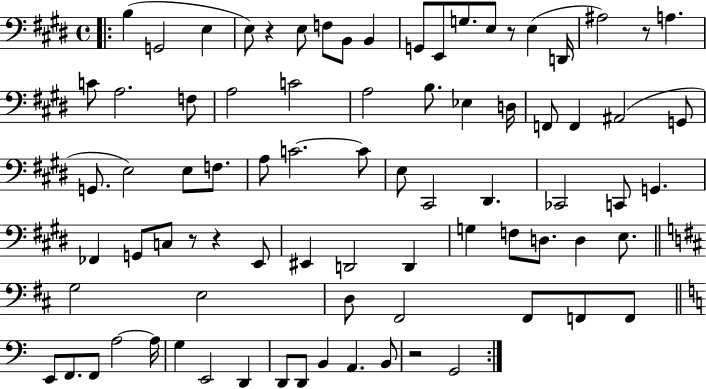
X:1
T:
M:C
L:1/8
K:E clef=bass
|: (B,2 =G,,4 E,2 | E,) z2 E, =F, B,, B,,2 | =G,, E,, =G,3/2 E, z (E,2 =D,,/2 | ^A,4) z =A,3 |
=C A,6 =F, | A,4 =C4 | A,4 B,3/2 _E,2 =D,/2 | =F,, =F,,2 (^A,,4 =G,, |
=G,,3/2 E,4) E, =F,3/2 | A, =C6- =C | E, C,,4 D,,3 | _C,,4 =C,, =G,,3 |
_F,,2 =G,, =C, z z2 E,, | ^E,,2 =D,,4 =D,,2 | =G,2 =F, =D,3/2 =D,2 E,3/2 ||
K:D clef=bass
G,4 E,4 | D, F,,4 F,, =F,, =F,, ||
K:C clef=bass
E,, F,,3/2 F,, A,4- A,/2 | G,2 E,,4 D,,2 | D,, D,, B,,2 A,,3 B,, | z4 G,,4 :|